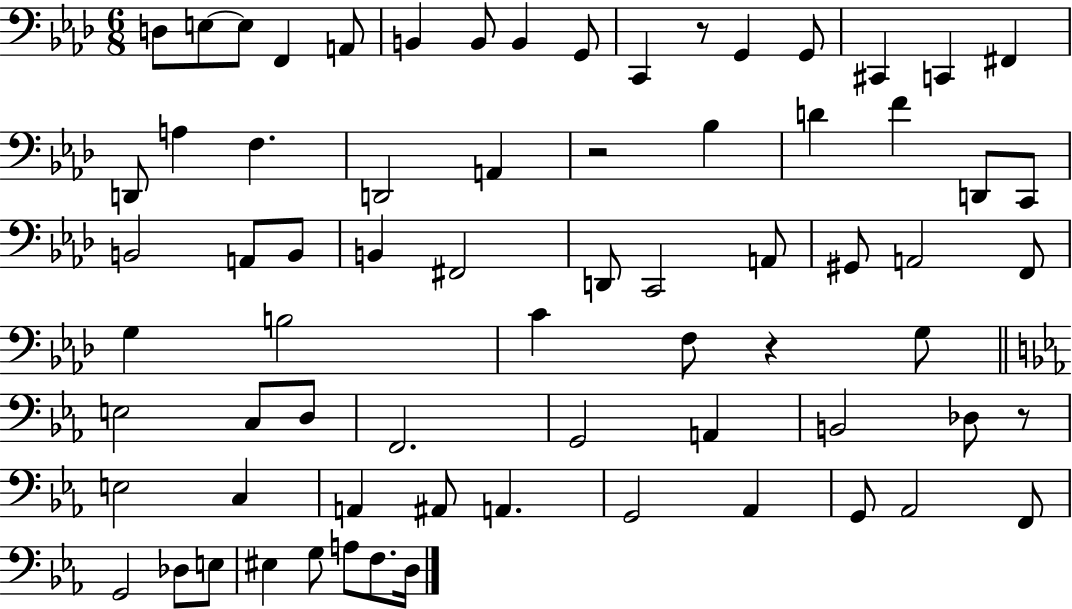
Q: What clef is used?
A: bass